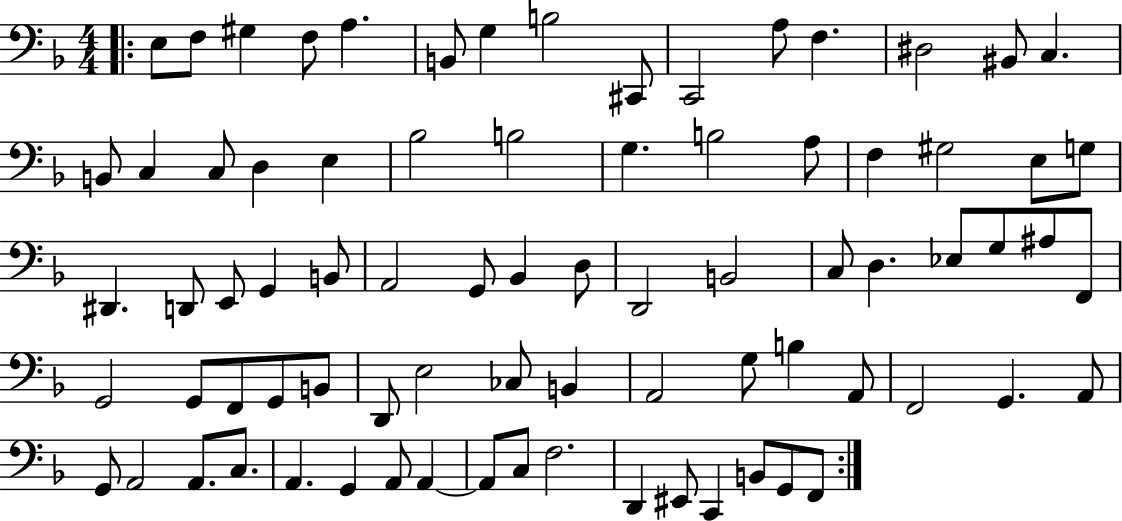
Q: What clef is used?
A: bass